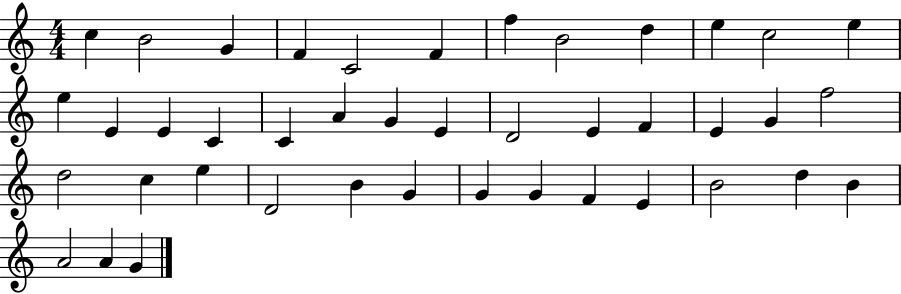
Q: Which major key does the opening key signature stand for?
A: C major